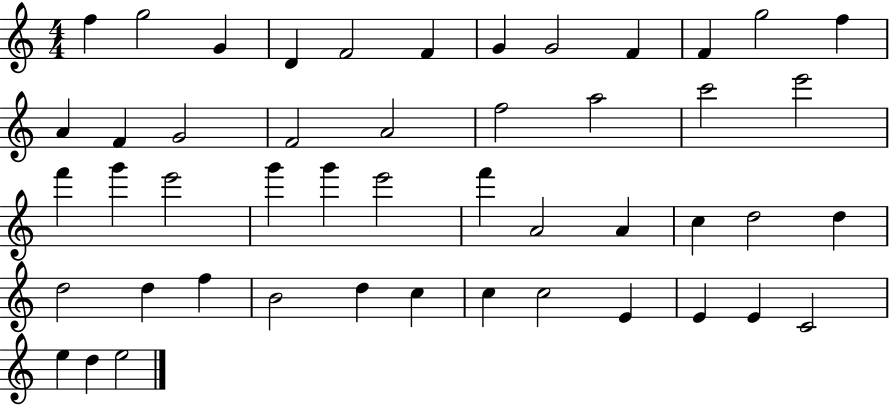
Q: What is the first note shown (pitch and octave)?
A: F5